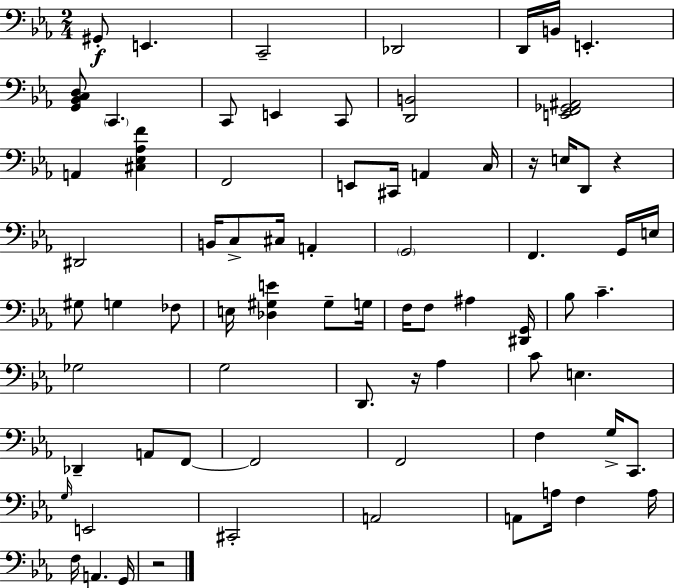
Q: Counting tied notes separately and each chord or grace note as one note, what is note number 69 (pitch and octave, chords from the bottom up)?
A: A2